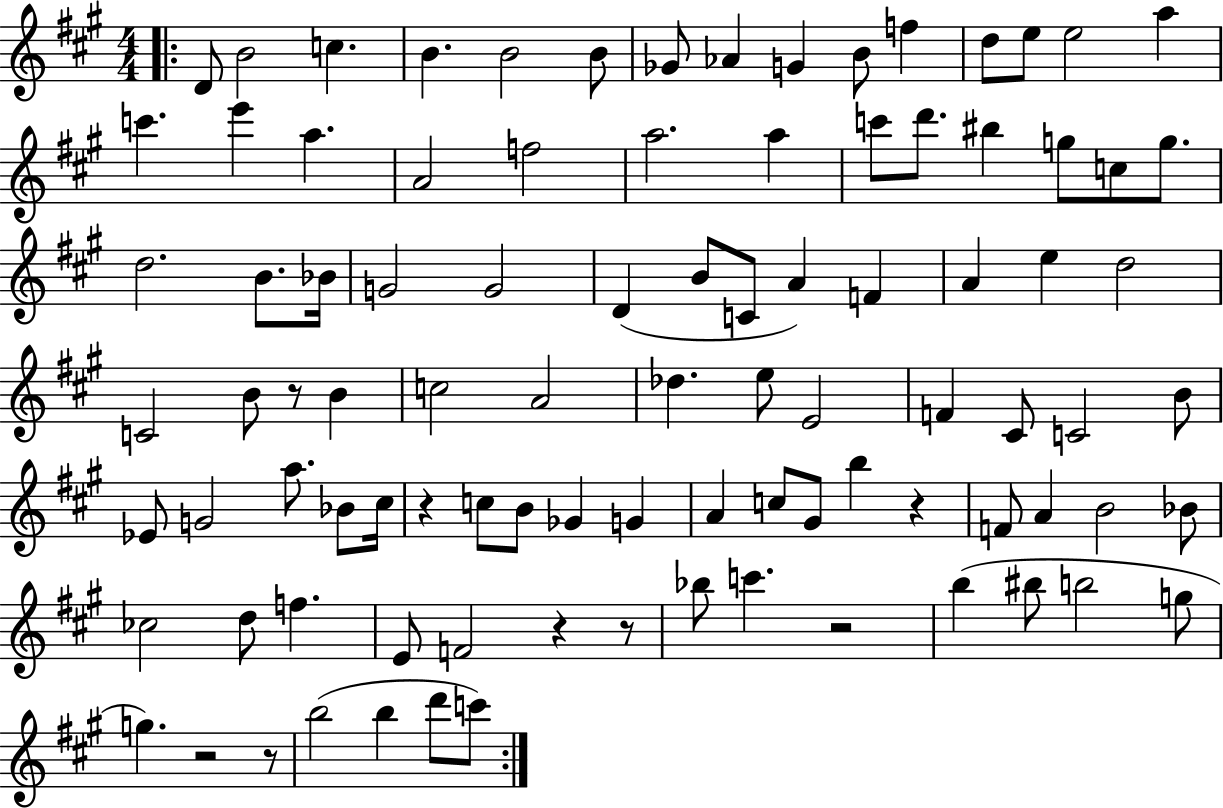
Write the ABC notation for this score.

X:1
T:
M:4/4
L:1/8
K:A
|: D B4 =c3 | B3 B4 B | _G _A2 =G2 B =f2 | d e e4 a2 |
=c'3 e'2 a3 | A4 =f4 | a6 a2 | =c' d'3/2 ^b2 =g =c =g3/2 |
d6 B3/2 _B/2 | =G4 =G4 | (D2 B =C A2) =F2 | A2 e2 d4 |
=C4 B z B2 | =c4 A4 | _d3 e E4 | =F2 C =C4 B |
_E =G4 a3/2 _B c/2 | z2 =c B _G2 =G2 | A2 =c G b2 z2 | =F A2 B4 _B |
_c4 d =f3 | E =F4 z2 z | _b =c'3 z4 | (b2 ^b =b4 =g |
=g3) z4 z | (b4 b2 d' =c') :|